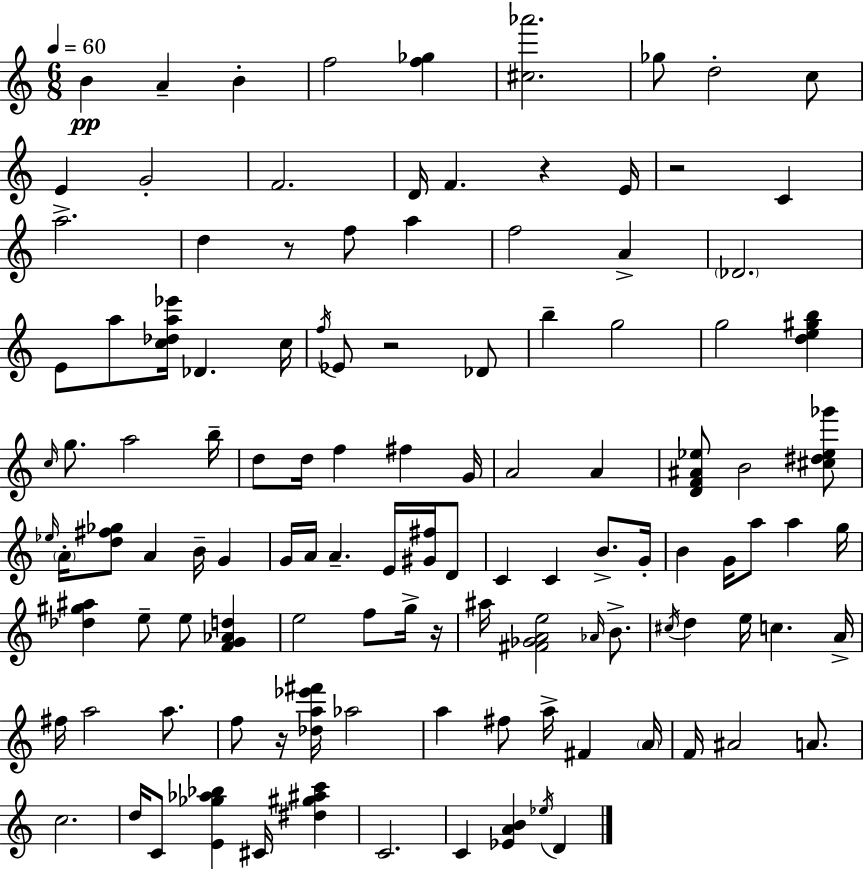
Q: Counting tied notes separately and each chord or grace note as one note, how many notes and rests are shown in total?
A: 117